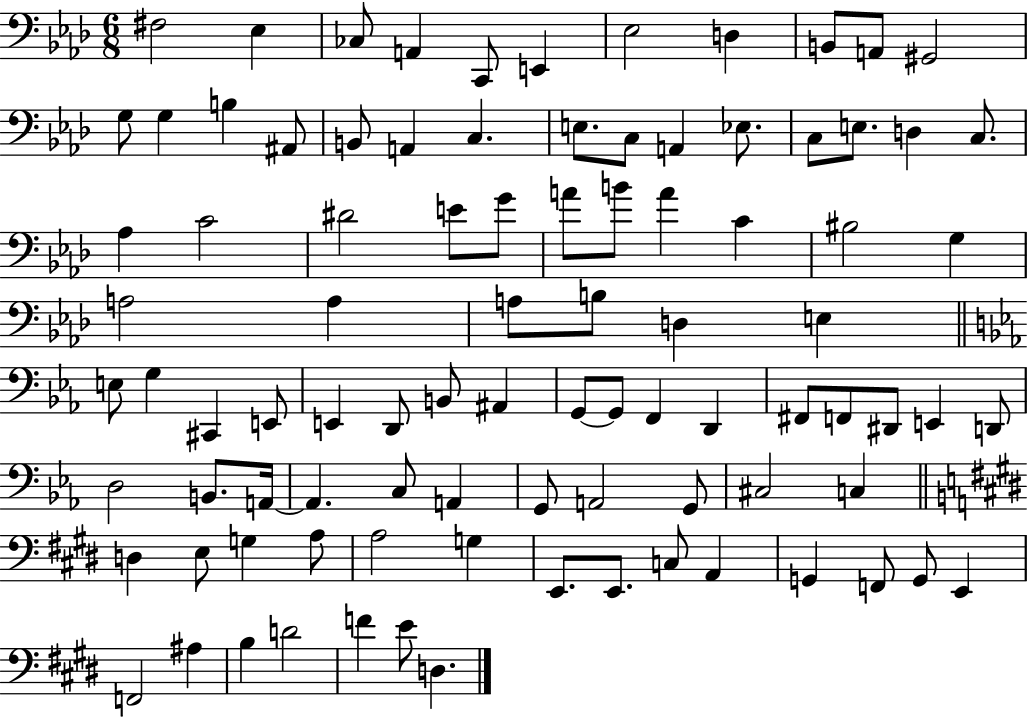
{
  \clef bass
  \numericTimeSignature
  \time 6/8
  \key aes \major
  fis2 ees4 | ces8 a,4 c,8 e,4 | ees2 d4 | b,8 a,8 gis,2 | \break g8 g4 b4 ais,8 | b,8 a,4 c4. | e8. c8 a,4 ees8. | c8 e8. d4 c8. | \break aes4 c'2 | dis'2 e'8 g'8 | a'8 b'8 a'4 c'4 | bis2 g4 | \break a2 a4 | a8 b8 d4 e4 | \bar "||" \break \key ees \major e8 g4 cis,4 e,8 | e,4 d,8 b,8 ais,4 | g,8~ g,8 f,4 d,4 | fis,8 f,8 dis,8 e,4 d,8 | \break d2 b,8. a,16~ | a,4. c8 a,4 | g,8 a,2 g,8 | cis2 c4 | \break \bar "||" \break \key e \major d4 e8 g4 a8 | a2 g4 | e,8. e,8. c8 a,4 | g,4 f,8 g,8 e,4 | \break f,2 ais4 | b4 d'2 | f'4 e'8 d4. | \bar "|."
}